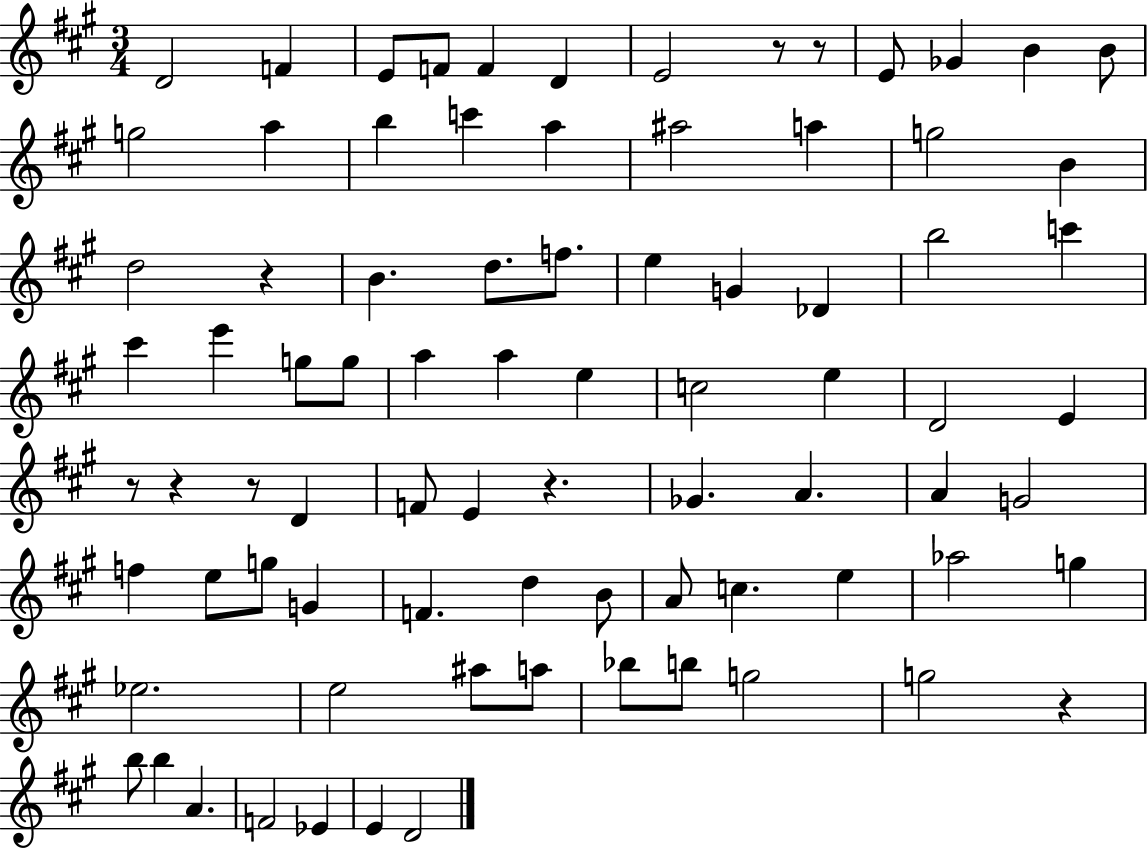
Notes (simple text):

D4/h F4/q E4/e F4/e F4/q D4/q E4/h R/e R/e E4/e Gb4/q B4/q B4/e G5/h A5/q B5/q C6/q A5/q A#5/h A5/q G5/h B4/q D5/h R/q B4/q. D5/e. F5/e. E5/q G4/q Db4/q B5/h C6/q C#6/q E6/q G5/e G5/e A5/q A5/q E5/q C5/h E5/q D4/h E4/q R/e R/q R/e D4/q F4/e E4/q R/q. Gb4/q. A4/q. A4/q G4/h F5/q E5/e G5/e G4/q F4/q. D5/q B4/e A4/e C5/q. E5/q Ab5/h G5/q Eb5/h. E5/h A#5/e A5/e Bb5/e B5/e G5/h G5/h R/q B5/e B5/q A4/q. F4/h Eb4/q E4/q D4/h